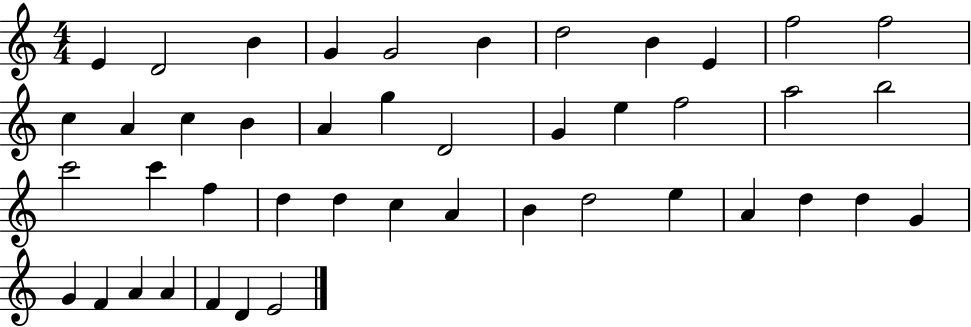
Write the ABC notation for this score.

X:1
T:
M:4/4
L:1/8
K:C
E2 D4 B2 | G2 G4 B2 | d4 B2 E2 | f4 f4 |
c2 A2 c2 B2 | A2 g2 D4 | G2 e2 f4 | a4 b4 |
c'4 c'2 f2 | d2 d2 c2 A2 | B2 d4 e2 | A2 d2 d2 G2 |
G2 F2 A2 A2 | F2 D2 E4 |]